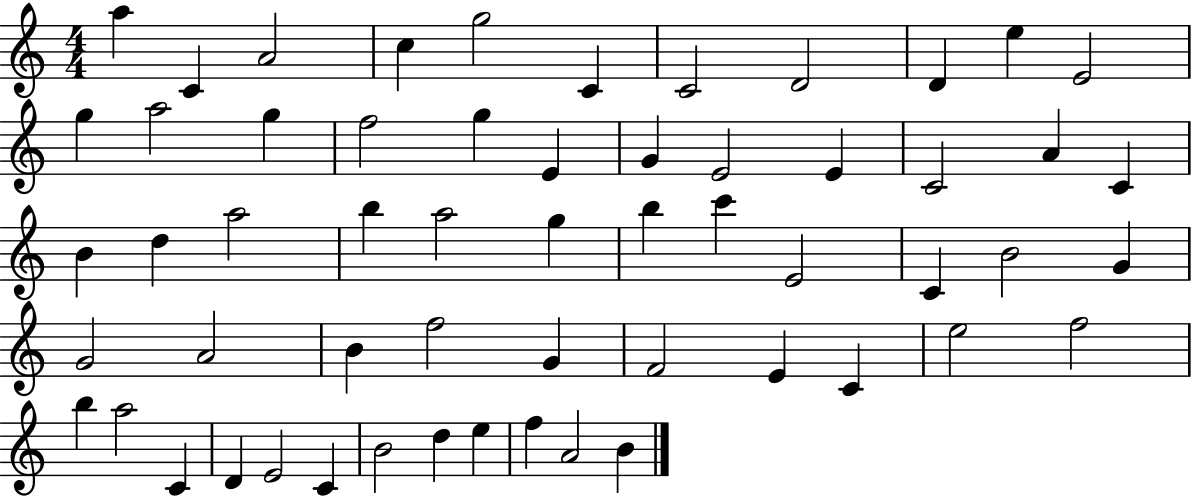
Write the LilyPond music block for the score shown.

{
  \clef treble
  \numericTimeSignature
  \time 4/4
  \key c \major
  a''4 c'4 a'2 | c''4 g''2 c'4 | c'2 d'2 | d'4 e''4 e'2 | \break g''4 a''2 g''4 | f''2 g''4 e'4 | g'4 e'2 e'4 | c'2 a'4 c'4 | \break b'4 d''4 a''2 | b''4 a''2 g''4 | b''4 c'''4 e'2 | c'4 b'2 g'4 | \break g'2 a'2 | b'4 f''2 g'4 | f'2 e'4 c'4 | e''2 f''2 | \break b''4 a''2 c'4 | d'4 e'2 c'4 | b'2 d''4 e''4 | f''4 a'2 b'4 | \break \bar "|."
}